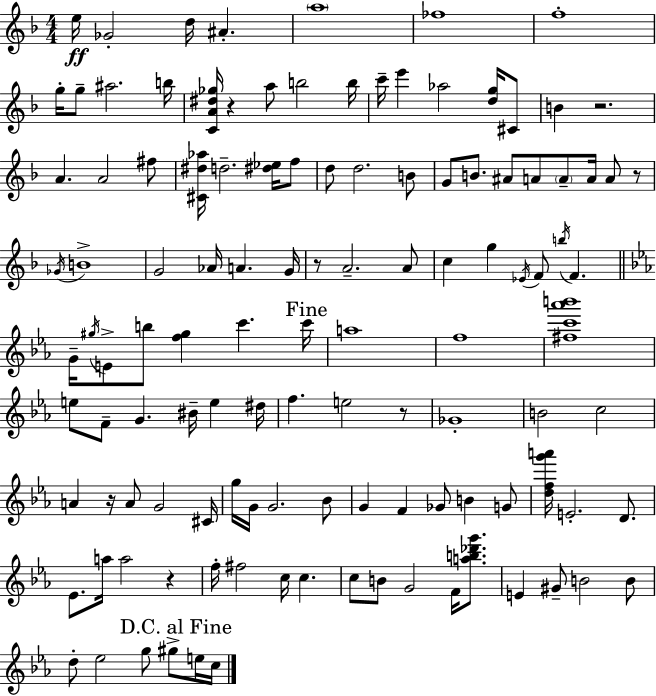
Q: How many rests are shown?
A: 7